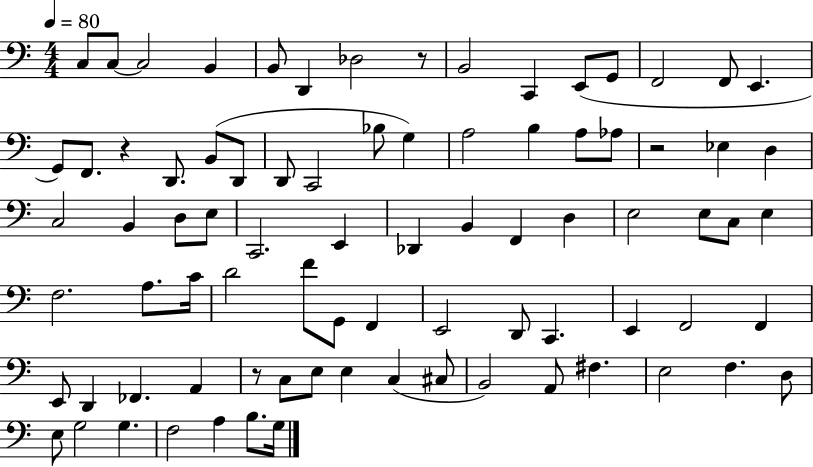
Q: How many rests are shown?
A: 4